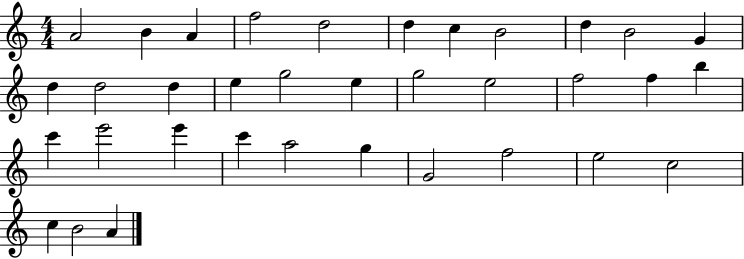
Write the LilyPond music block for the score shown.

{
  \clef treble
  \numericTimeSignature
  \time 4/4
  \key c \major
  a'2 b'4 a'4 | f''2 d''2 | d''4 c''4 b'2 | d''4 b'2 g'4 | \break d''4 d''2 d''4 | e''4 g''2 e''4 | g''2 e''2 | f''2 f''4 b''4 | \break c'''4 e'''2 e'''4 | c'''4 a''2 g''4 | g'2 f''2 | e''2 c''2 | \break c''4 b'2 a'4 | \bar "|."
}